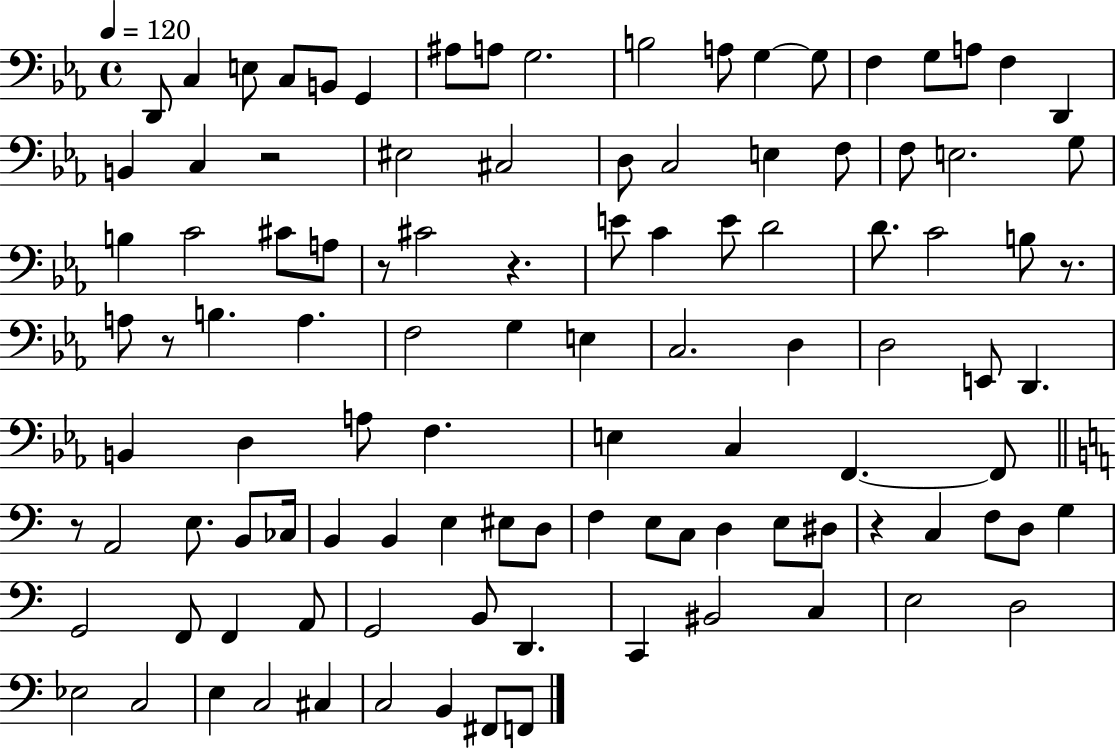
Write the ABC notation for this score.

X:1
T:
M:C
L:1/8
Q:1/4=120
K:Eb clef=bass
D,, C,2 =E, C, =B,, G,,2 | ^A, =A, G,6 | =B,4 =A, G,2- G, | F,2 G, =A, F,2 D,,2 |
=B,,2 C,2 z4 | ^E,4 ^C,4 | D, C,4 =E,2 F, | F, =E,6 G, |
=B,2 C4 ^C =A, | z ^C4 z3 | =E C2 =E D4 | D3/2 C4 =B, z3/2 |
=A, z =B,3 =A,3 | F,4 G,2 =E,2 | C,6 D,2 | D,4 =E,, D,,3 |
=B,,2 D,2 =A, F,3 | =E,2 C,2 F,,3- F,, ||
K:C clef=bass
z A,,4 E,3/2 B,, _C,/2 | B,,2 B,,2 E,2 ^E, D, | F,2 E, C, D,2 E, ^D, | z2 C,2 F, D, G,2 |
G,,4 F,, F,,2 A,, | G,,4 B,, D,,3 | C,,2 ^B,,4 C,2 | E,4 D,4 |
_E,4 C,4 | E,2 C,4 ^C,2 | C,4 B,,2 ^F,, =F,, |]